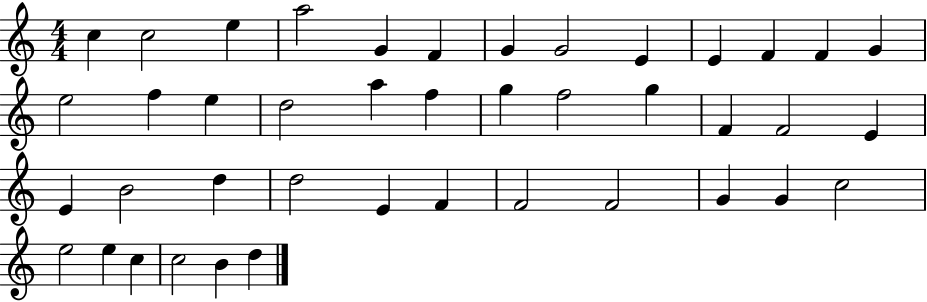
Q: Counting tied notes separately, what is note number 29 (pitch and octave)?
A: D5